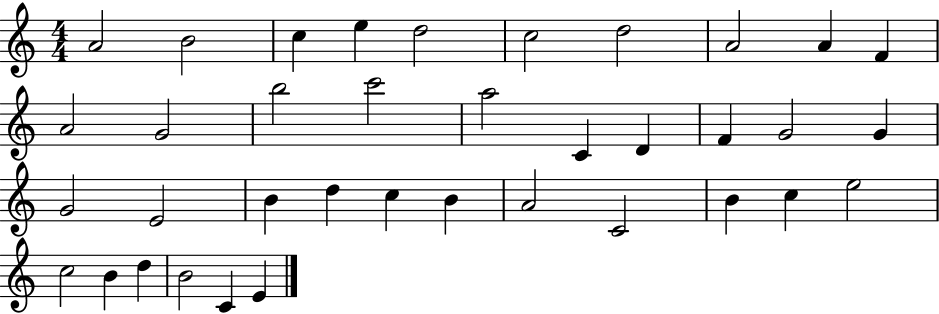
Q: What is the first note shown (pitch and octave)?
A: A4